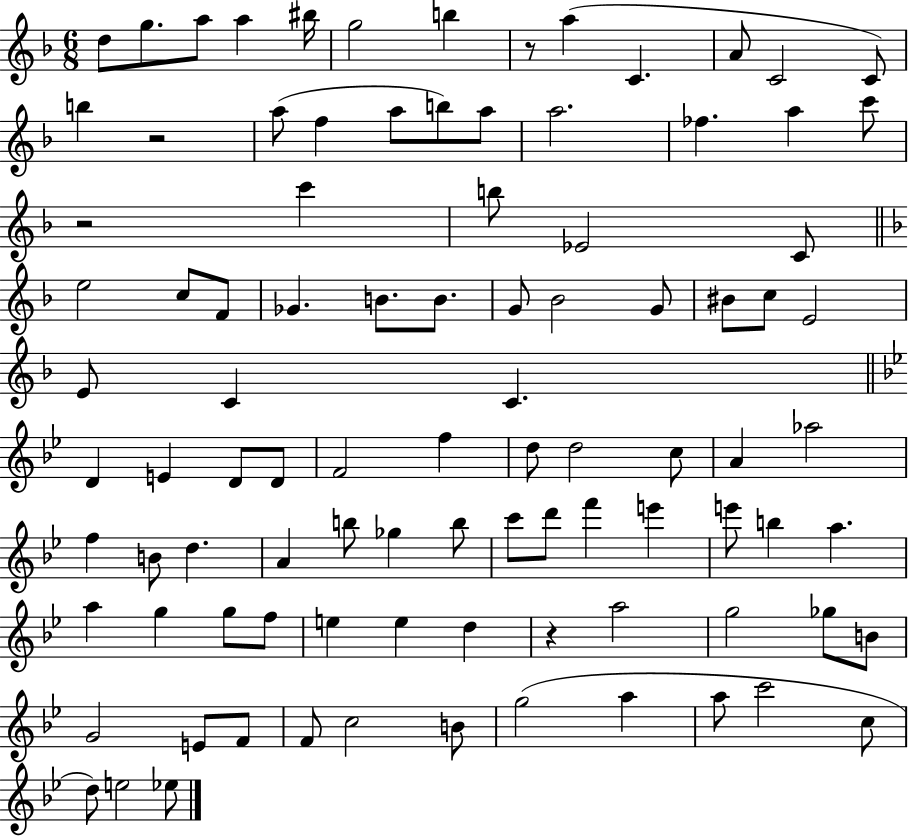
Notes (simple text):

D5/e G5/e. A5/e A5/q B#5/s G5/h B5/q R/e A5/q C4/q. A4/e C4/h C4/e B5/q R/h A5/e F5/q A5/e B5/e A5/e A5/h. Fb5/q. A5/q C6/e R/h C6/q B5/e Eb4/h C4/e E5/h C5/e F4/e Gb4/q. B4/e. B4/e. G4/e Bb4/h G4/e B#4/e C5/e E4/h E4/e C4/q C4/q. D4/q E4/q D4/e D4/e F4/h F5/q D5/e D5/h C5/e A4/q Ab5/h F5/q B4/e D5/q. A4/q B5/e Gb5/q B5/e C6/e D6/e F6/q E6/q E6/e B5/q A5/q. A5/q G5/q G5/e F5/e E5/q E5/q D5/q R/q A5/h G5/h Gb5/e B4/e G4/h E4/e F4/e F4/e C5/h B4/e G5/h A5/q A5/e C6/h C5/e D5/e E5/h Eb5/e